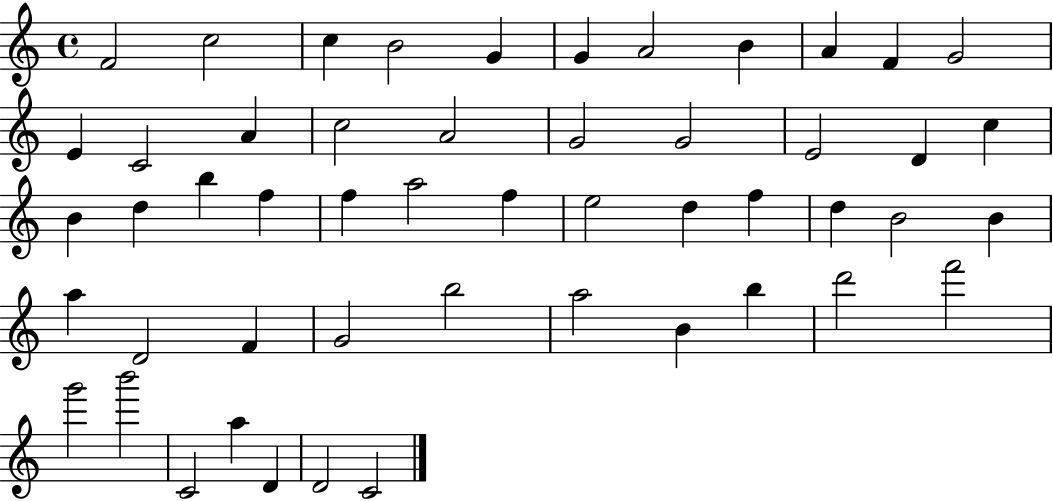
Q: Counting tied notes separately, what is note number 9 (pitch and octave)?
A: A4